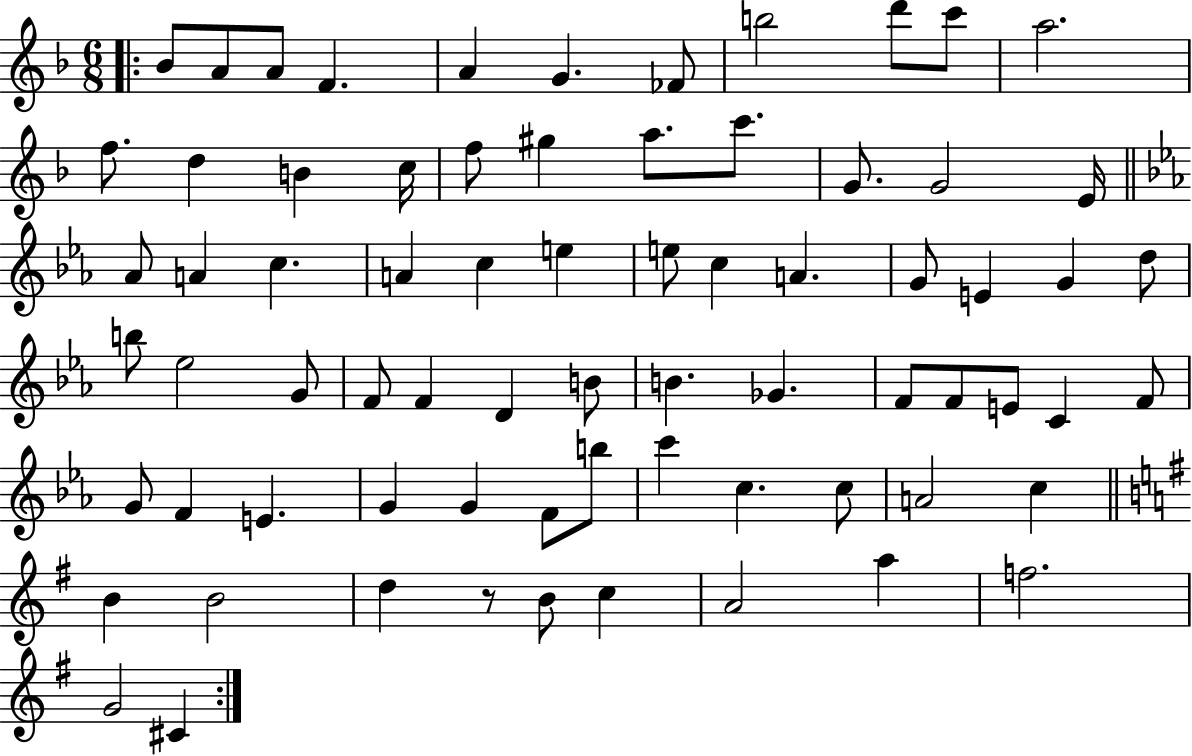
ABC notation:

X:1
T:
M:6/8
L:1/8
K:F
|: B A A F3 | A2 G3 _F | =b4 d' c' | a6 |
f3/2 d2 =B2 c/2 | f ^g2 a3/2 c'3/2 | G3/2 G4 E/2 ||
K:Eb
A =A2 c3 | =A2 c2 =e2 | =e c2 =A3 | G =E2 G2 d |
=b e4 G | F F2 D2 =B | =B3 _G3 | F F =E C2 F |
G F2 =E3 | G2 G2 F =b | c'2 c3 c | =A4 c2 ||
K:Em
B2 B4 | d2 z B c2 | A4 a2 | =f6 |
G4 ^C2 :|